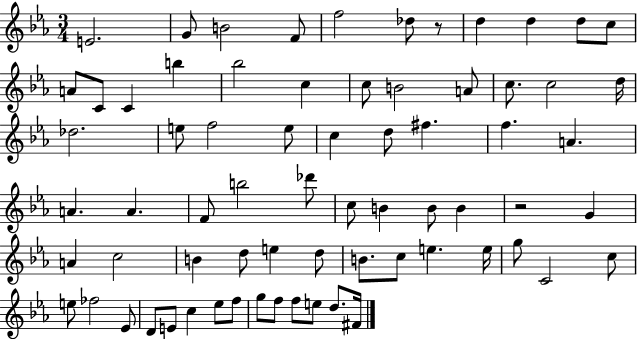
{
  \clef treble
  \numericTimeSignature
  \time 3/4
  \key ees \major
  e'2. | g'8 b'2 f'8 | f''2 des''8 r8 | d''4 d''4 d''8 c''8 | \break a'8 c'8 c'4 b''4 | bes''2 c''4 | c''8 b'2 a'8 | c''8. c''2 d''16 | \break des''2. | e''8 f''2 e''8 | c''4 d''8 fis''4. | f''4. a'4. | \break a'4. a'4. | f'8 b''2 des'''8 | c''8 b'4 b'8 b'4 | r2 g'4 | \break a'4 c''2 | b'4 d''8 e''4 d''8 | b'8. c''8 e''4. e''16 | g''8 c'2 c''8 | \break e''8 fes''2 ees'8 | d'8 e'8 c''4 ees''8 f''8 | g''8 f''8 f''8 e''8 d''8. fis'16 | \bar "|."
}